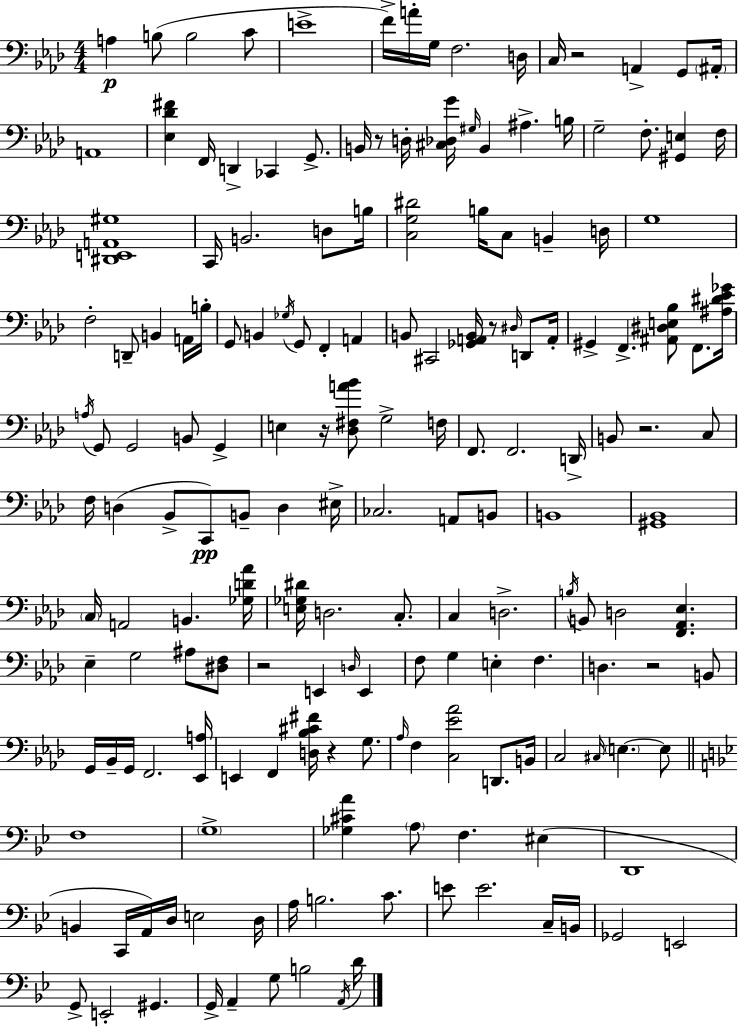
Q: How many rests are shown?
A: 8